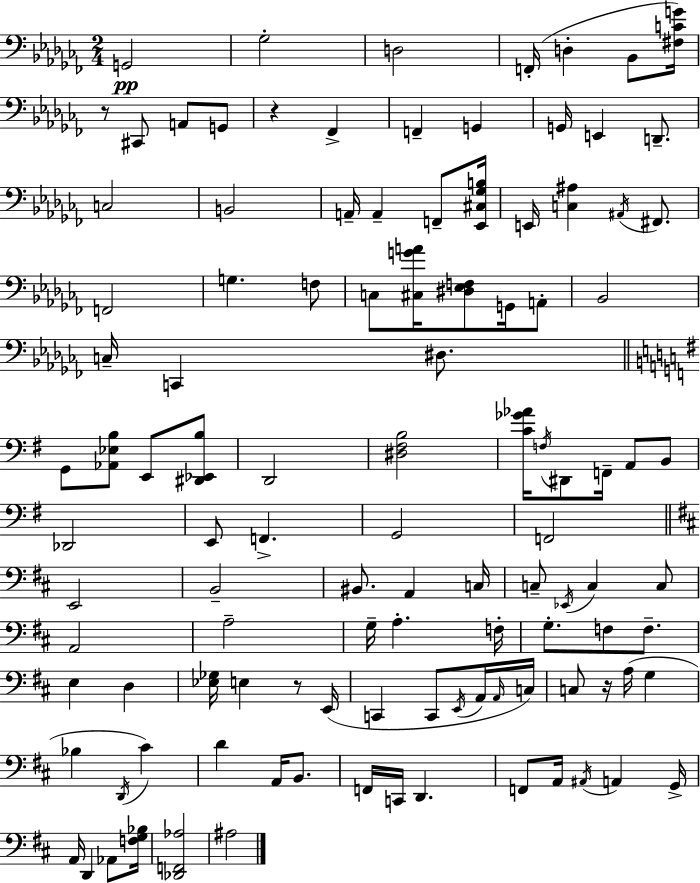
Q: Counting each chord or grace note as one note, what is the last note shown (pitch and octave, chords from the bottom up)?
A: A#3